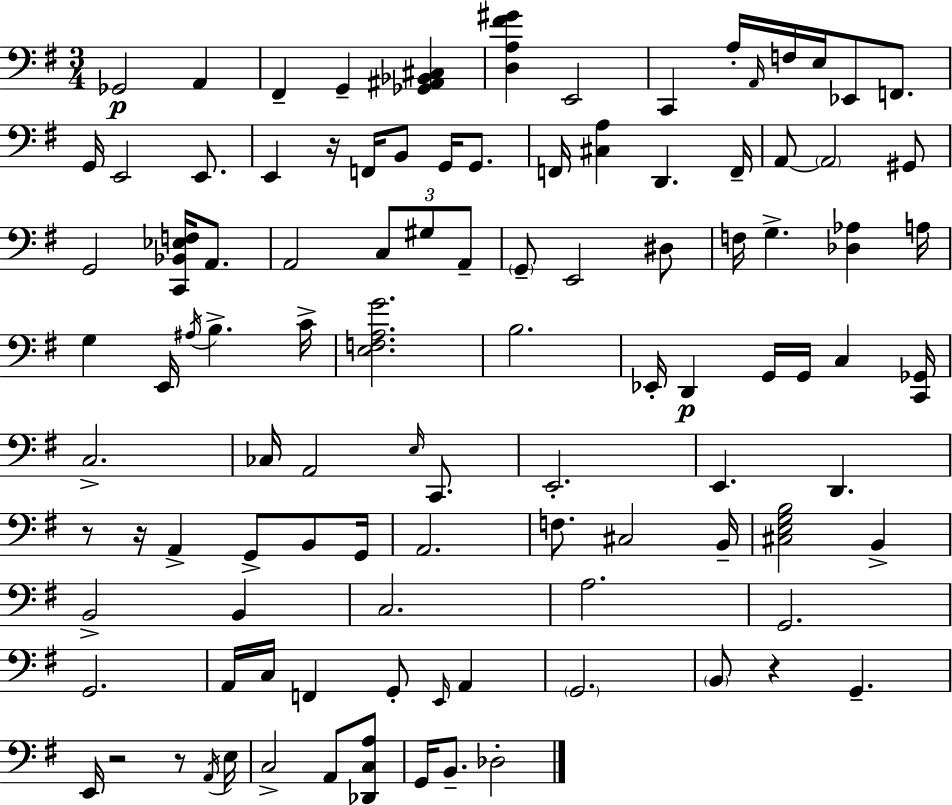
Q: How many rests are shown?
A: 6